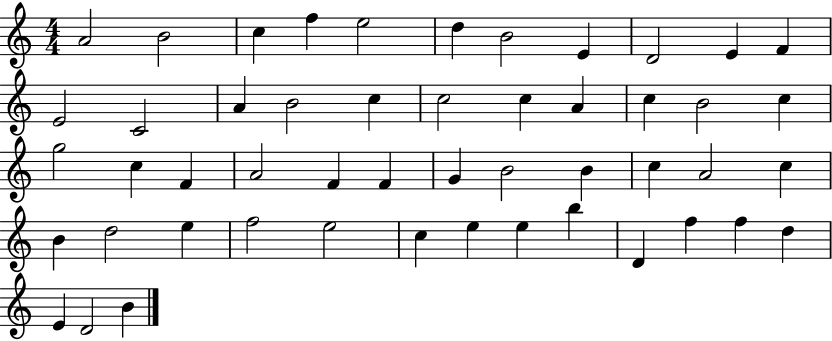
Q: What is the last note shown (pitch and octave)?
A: B4